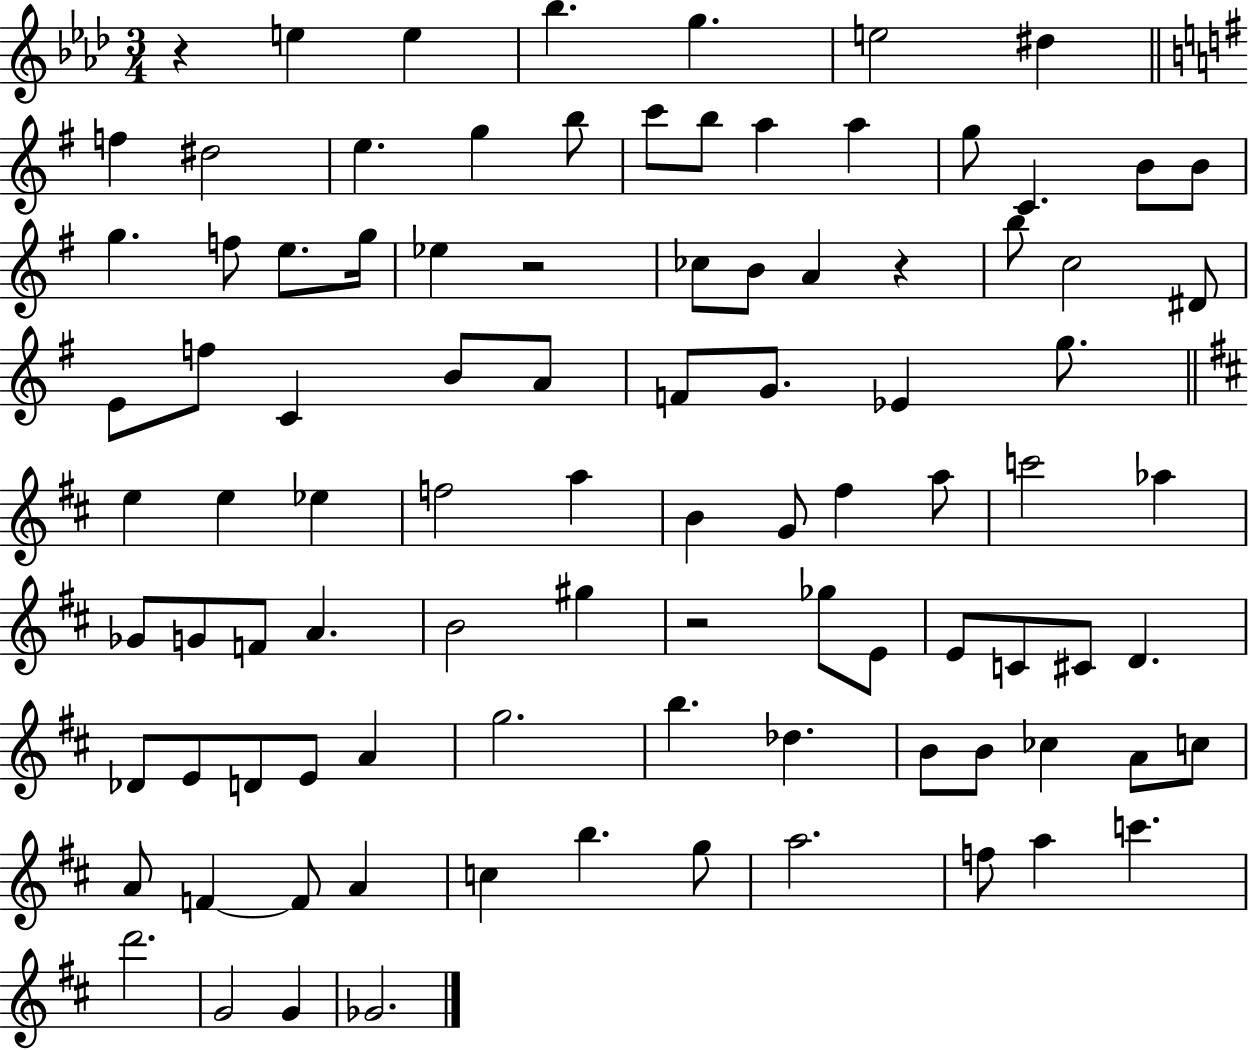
X:1
T:
M:3/4
L:1/8
K:Ab
z2 =e2 =e2 | b3 g3 | =e4 ^d2 ||
K:Em
=f2 ^d4 | e3 g2 b | c' b a2 a2 | g C3 B B |
g3 =f e3/2 g/2 | _e2 z4 | _c B A2 z2 | b c4 ^D |
E =f C2 B A | =F G3/2 _E2 g3/2 ||
K:D
e2 e2 _e2 | =f4 a2 | B2 G f2 a | =c'4 _a2 |
_G =G =F A3 | B4 ^g2 | z4 _g E | E =C ^C D3 |
_D E =D E A2 | g6 | b3 _d3 | B B _c2 A =c |
A =F2- =F A2 | =c2 b3 g | a6 | =f a2 =c'3 |
d'6 | G4 G2 | _G6 |]